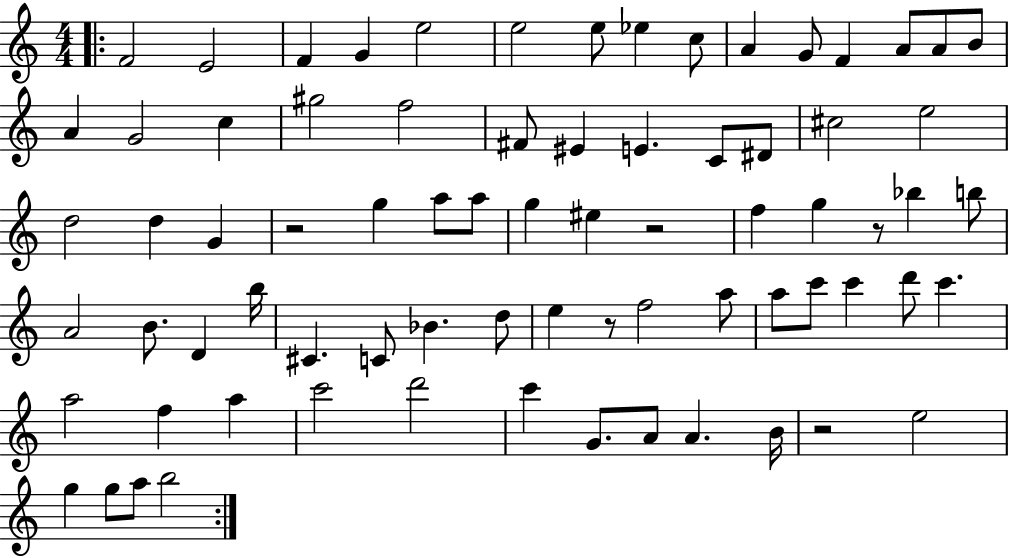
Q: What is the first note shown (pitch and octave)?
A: F4